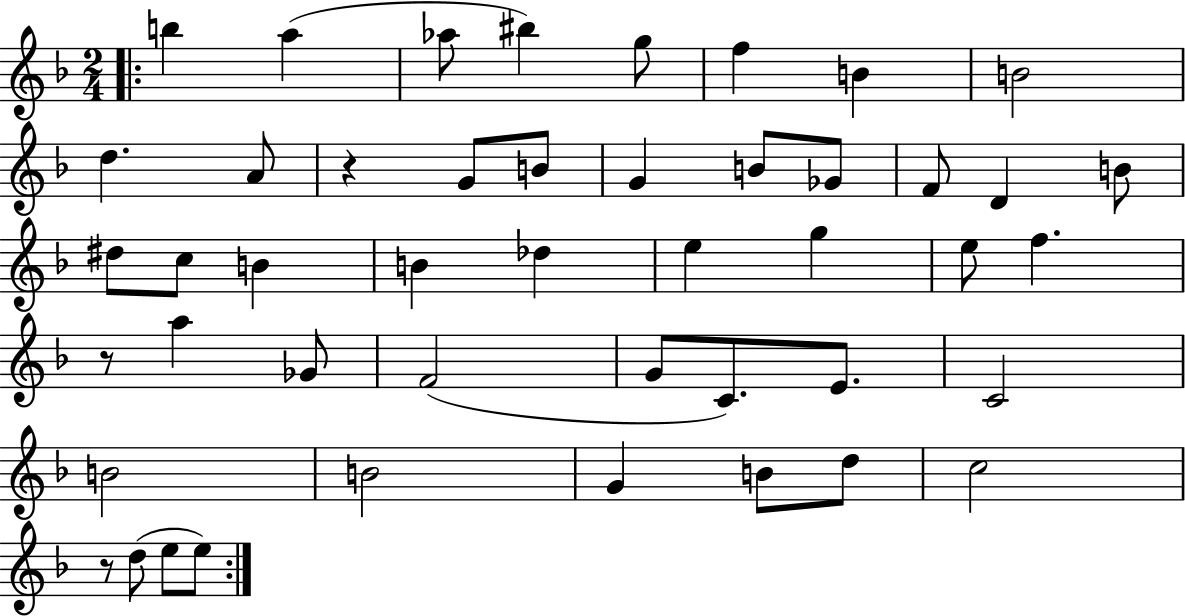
{
  \clef treble
  \numericTimeSignature
  \time 2/4
  \key f \major
  \repeat volta 2 { \bar ".|:" b''4 a''4( | aes''8 bis''4) g''8 | f''4 b'4 | b'2 | \break d''4. a'8 | r4 g'8 b'8 | g'4 b'8 ges'8 | f'8 d'4 b'8 | \break dis''8 c''8 b'4 | b'4 des''4 | e''4 g''4 | e''8 f''4. | \break r8 a''4 ges'8 | f'2( | g'8 c'8.) e'8. | c'2 | \break b'2 | b'2 | g'4 b'8 d''8 | c''2 | \break r8 d''8( e''8 e''8) | }
}